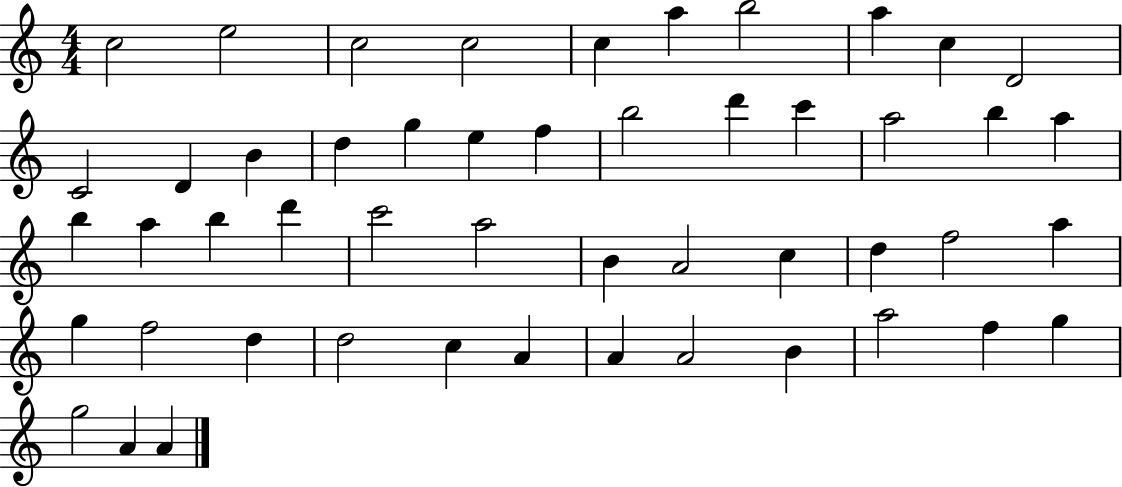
C5/h E5/h C5/h C5/h C5/q A5/q B5/h A5/q C5/q D4/h C4/h D4/q B4/q D5/q G5/q E5/q F5/q B5/h D6/q C6/q A5/h B5/q A5/q B5/q A5/q B5/q D6/q C6/h A5/h B4/q A4/h C5/q D5/q F5/h A5/q G5/q F5/h D5/q D5/h C5/q A4/q A4/q A4/h B4/q A5/h F5/q G5/q G5/h A4/q A4/q